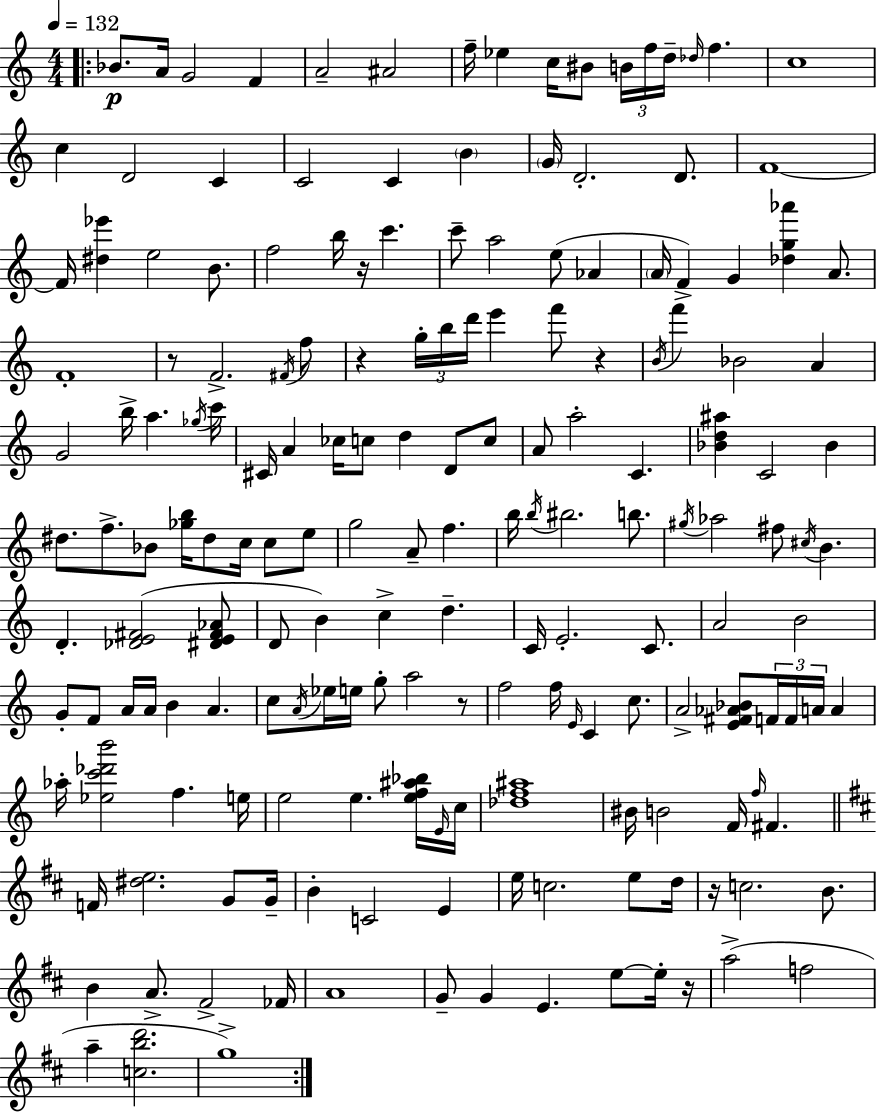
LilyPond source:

{
  \clef treble
  \numericTimeSignature
  \time 4/4
  \key a \minor
  \tempo 4 = 132
  \repeat volta 2 { \bar ".|:" bes'8.\p a'16 g'2 f'4 | a'2-- ais'2 | f''16-- ees''4 c''16 bis'8 \tuplet 3/2 { b'16 f''16 d''16-- } \grace { des''16 } f''4. | c''1 | \break c''4 d'2 c'4 | c'2 c'4 \parenthesize b'4 | \parenthesize g'16 d'2.-. d'8. | f'1~ | \break f'16 <dis'' ees'''>4 e''2 b'8. | f''2 b''16 r16 c'''4. | c'''8-- a''2 e''8( aes'4 | \parenthesize a'16 f'4->) g'4 <des'' g'' aes'''>4 a'8. | \break f'1-. | r8 f'2.-> \acciaccatura { fis'16 } f''8 | r4 \tuplet 3/2 { g''16-. b''16 d'''16 } e'''4 f'''8 r4 | \acciaccatura { b'16 } f'''4 bes'2 a'4 | \break g'2 b''16-> a''4. \acciaccatura { ges''16 } c'''16 | cis'16 a'4 ces''16 c''8 d''4 d'8 c''8 | a'8 a''2-. c'4. | <bes' d'' ais''>4 c'2 bes'4 | \break dis''8. f''8.-> bes'8 <ges'' b''>16 dis''8 c''16 c''8 e''8 | g''2 a'8-- f''4. | b''16 \acciaccatura { b''16 } bis''2. b''8. | \acciaccatura { gis''16 } aes''2 fis''8 \acciaccatura { cis''16 } b'4. | \break d'4.-. <des' e' fis'>2( <dis' e' fis' aes'>8 | d'8 b'4) c''4-> d''4.-- | c'16 e'2.-. c'8. | a'2 b'2 | \break g'8-. f'8 a'16 a'16 b'4 a'4. | c''8 \acciaccatura { a'16 } ees''16 e''16 g''8-. a''2 r8 | f''2 f''16 \grace { e'16 } c'4 c''8. | a'2-> <e' fis' aes' bes'>8 \tuplet 3/2 { f'16 f'16 a'16 } a'4 | \break aes''16-. <ees'' c''' des''' b'''>2 f''4. e''16 | e''2 e''4. <e'' f'' ais'' bes''>16 \grace { e'16 } c''16 | <des'' f'' ais''>1 | bis'16 b'2 f'16 \grace { f''16 } fis'4. | \break \bar "||" \break \key b \minor f'16 <dis'' e''>2. g'8 g'16-- | b'4-. c'2 e'4 | e''16 c''2. e''8 d''16 | r16 c''2. b'8. | \break b'4 a'8.-> fis'2-> fes'16 | a'1 | g'8-- g'4 e'4. e''8~ e''16-. r16 | a''2->( f''2 | \break a''4-- <c'' b'' d'''>2. | g''1->) | }
}